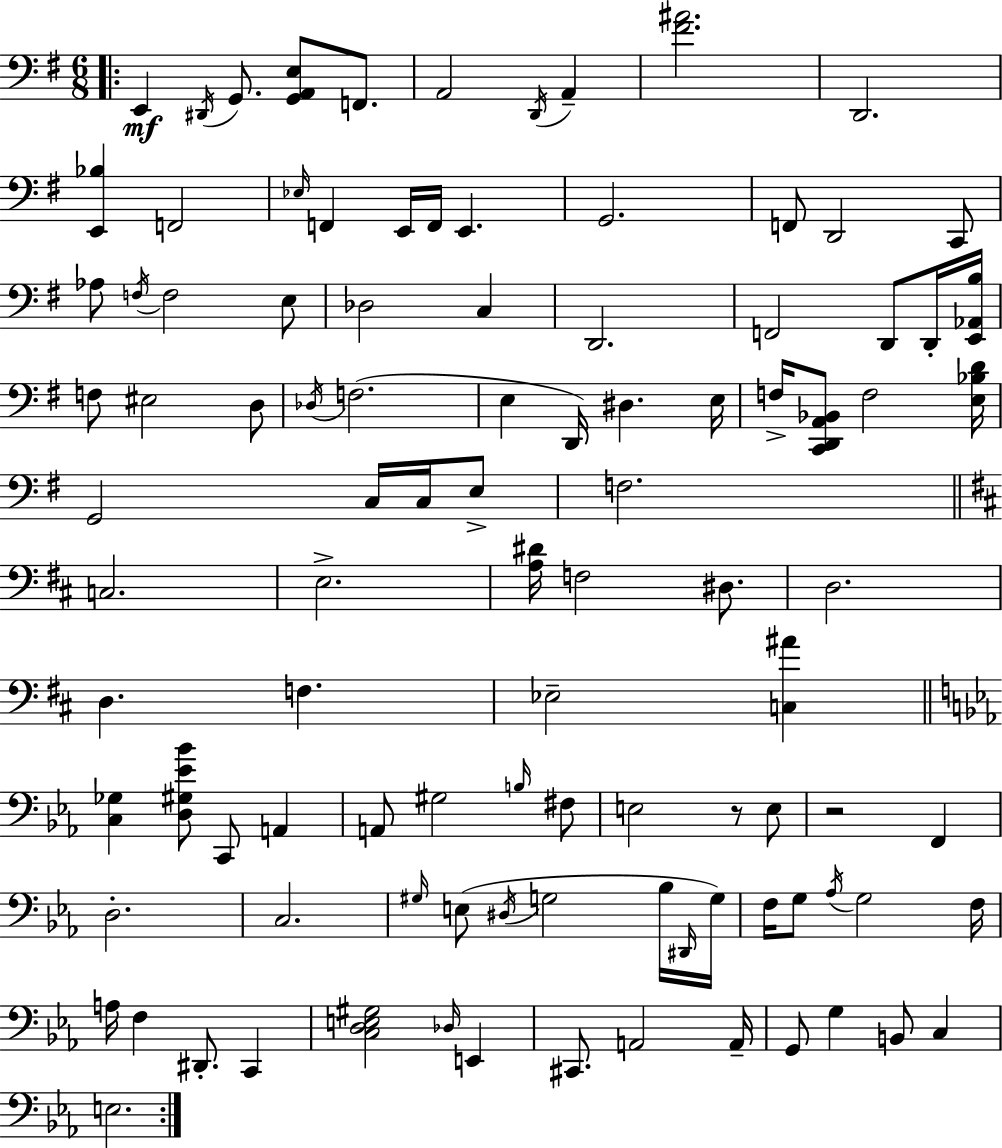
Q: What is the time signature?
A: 6/8